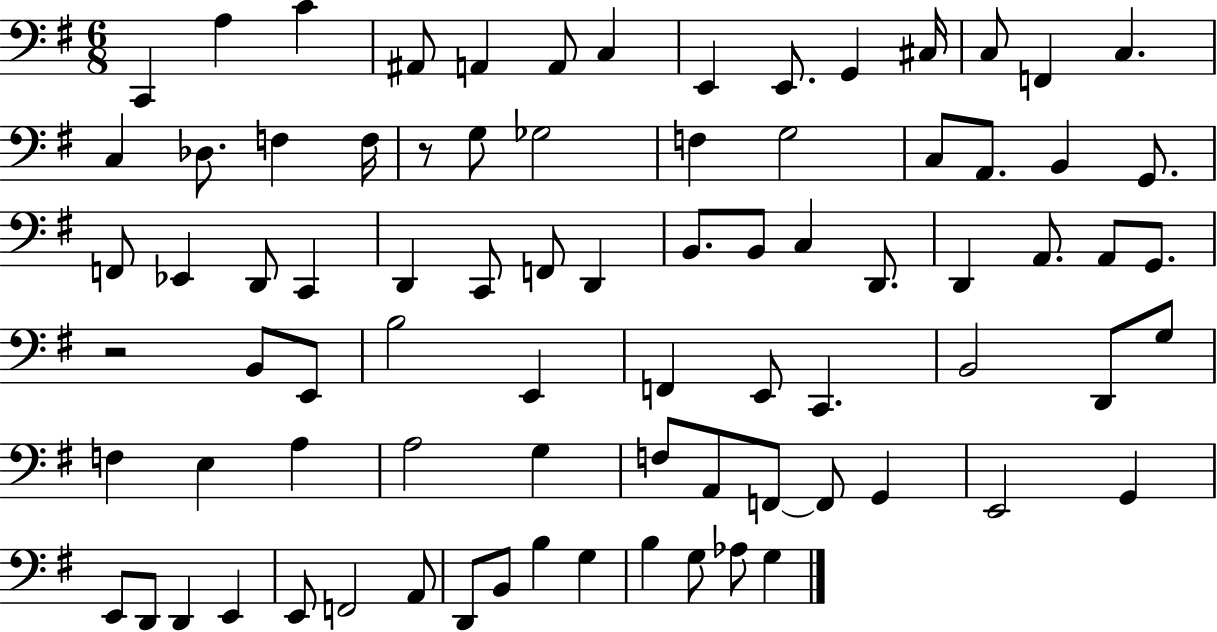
{
  \clef bass
  \numericTimeSignature
  \time 6/8
  \key g \major
  c,4 a4 c'4 | ais,8 a,4 a,8 c4 | e,4 e,8. g,4 cis16 | c8 f,4 c4. | \break c4 des8. f4 f16 | r8 g8 ges2 | f4 g2 | c8 a,8. b,4 g,8. | \break f,8 ees,4 d,8 c,4 | d,4 c,8 f,8 d,4 | b,8. b,8 c4 d,8. | d,4 a,8. a,8 g,8. | \break r2 b,8 e,8 | b2 e,4 | f,4 e,8 c,4. | b,2 d,8 g8 | \break f4 e4 a4 | a2 g4 | f8 a,8 f,8~ f,8 g,4 | e,2 g,4 | \break e,8 d,8 d,4 e,4 | e,8 f,2 a,8 | d,8 b,8 b4 g4 | b4 g8 aes8 g4 | \break \bar "|."
}